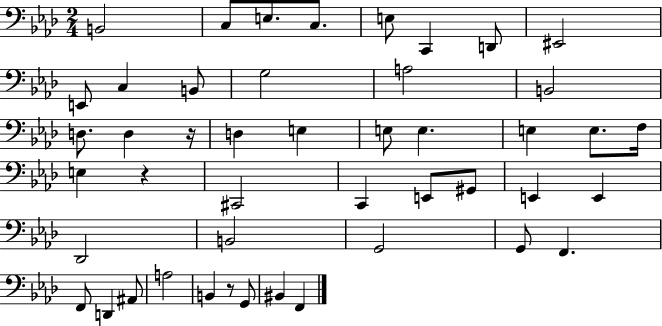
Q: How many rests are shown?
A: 3